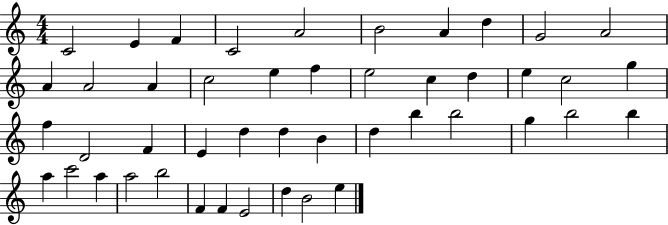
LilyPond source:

{
  \clef treble
  \numericTimeSignature
  \time 4/4
  \key c \major
  c'2 e'4 f'4 | c'2 a'2 | b'2 a'4 d''4 | g'2 a'2 | \break a'4 a'2 a'4 | c''2 e''4 f''4 | e''2 c''4 d''4 | e''4 c''2 g''4 | \break f''4 d'2 f'4 | e'4 d''4 d''4 b'4 | d''4 b''4 b''2 | g''4 b''2 b''4 | \break a''4 c'''2 a''4 | a''2 b''2 | f'4 f'4 e'2 | d''4 b'2 e''4 | \break \bar "|."
}